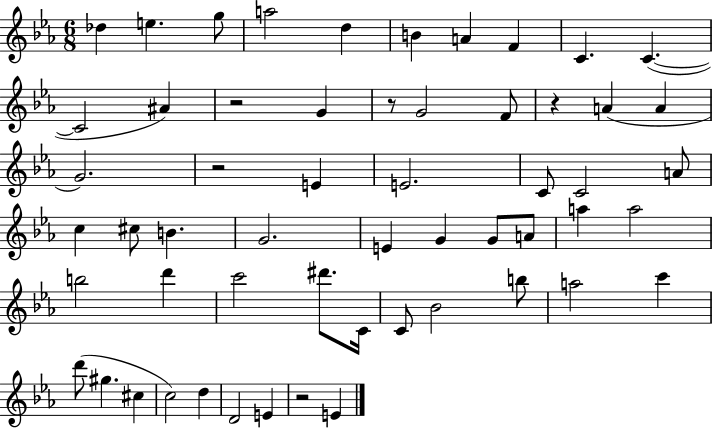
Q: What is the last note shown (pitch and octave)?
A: E4